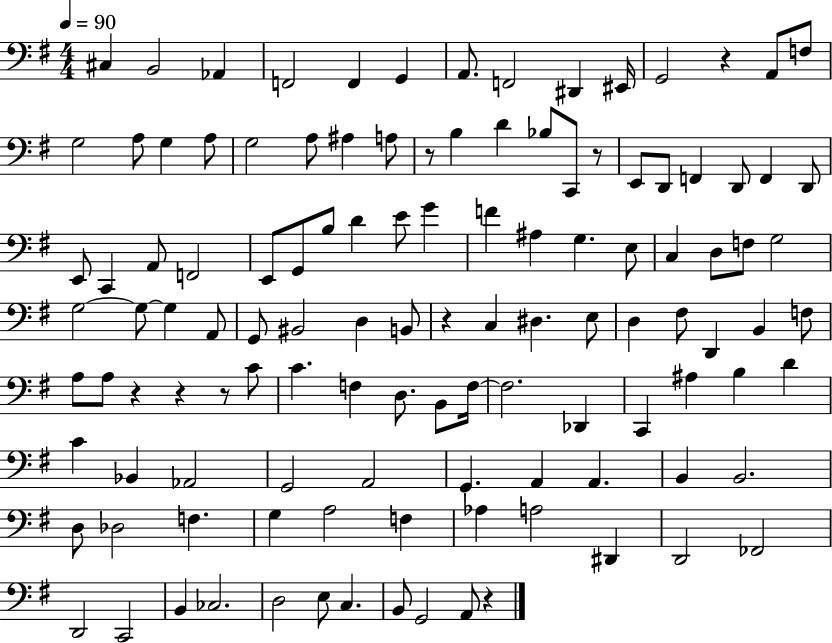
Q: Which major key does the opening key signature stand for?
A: G major